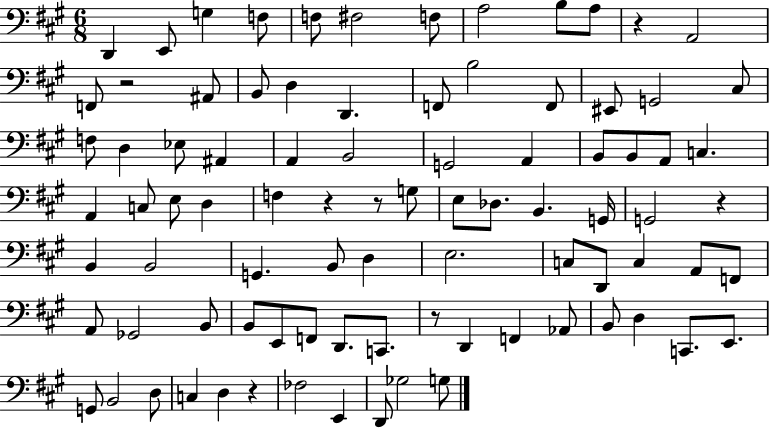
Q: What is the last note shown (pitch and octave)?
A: G3